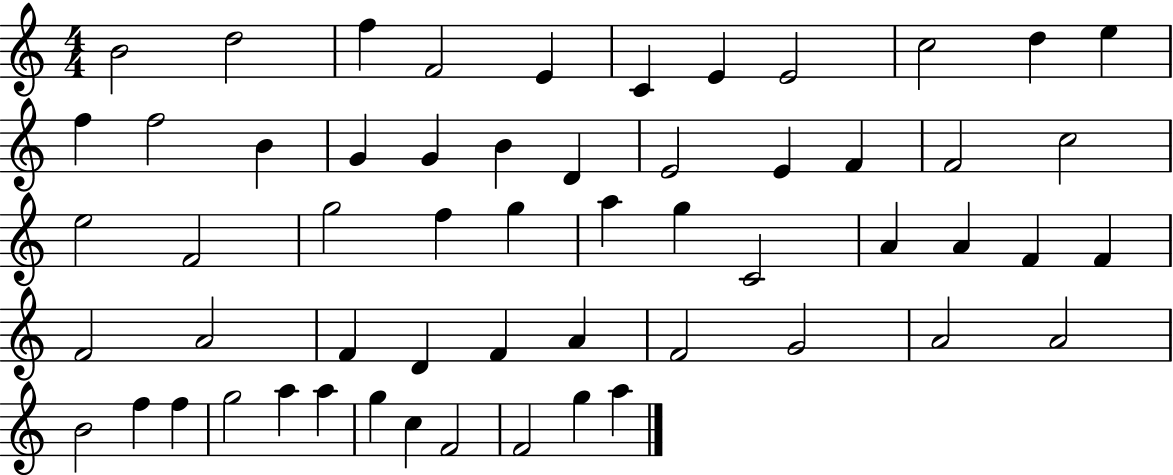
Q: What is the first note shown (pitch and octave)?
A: B4